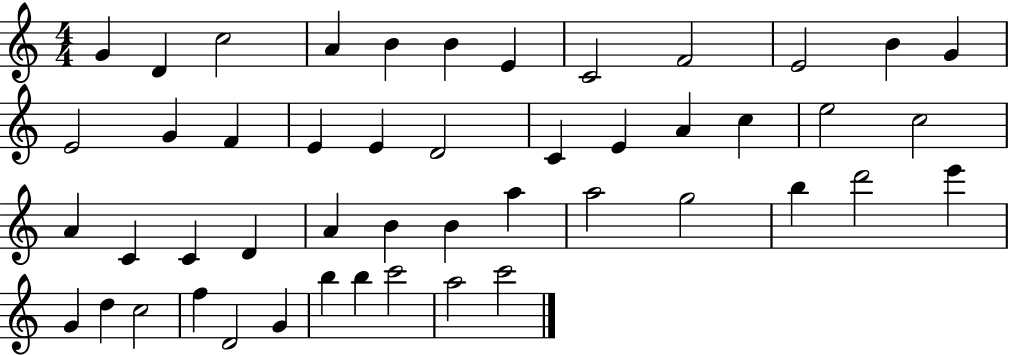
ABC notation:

X:1
T:
M:4/4
L:1/8
K:C
G2 D2 c4 | A2 B2 B2 E2 | C4 F4 | E4 B2 G2 |
E4 G2 F2 | E2 E2 D4 | C2 E2 A2 c2 | e4 c4 |
A2 C2 C2 D2 | A2 B2 B2 a2 | a4 g4 | b2 d'4 e'2 |
G2 d2 c4 | f2 D4 G2 | b2 b2 c'4 | a4 c'4 |]